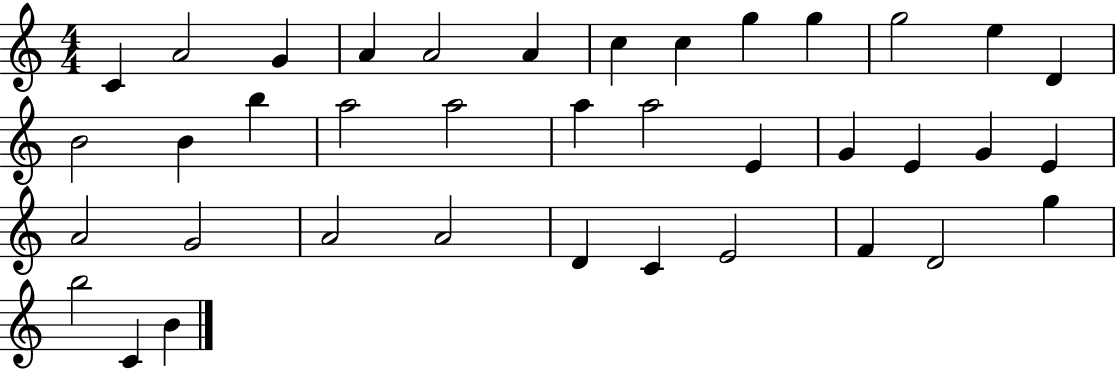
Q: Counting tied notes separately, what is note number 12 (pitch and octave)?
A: E5